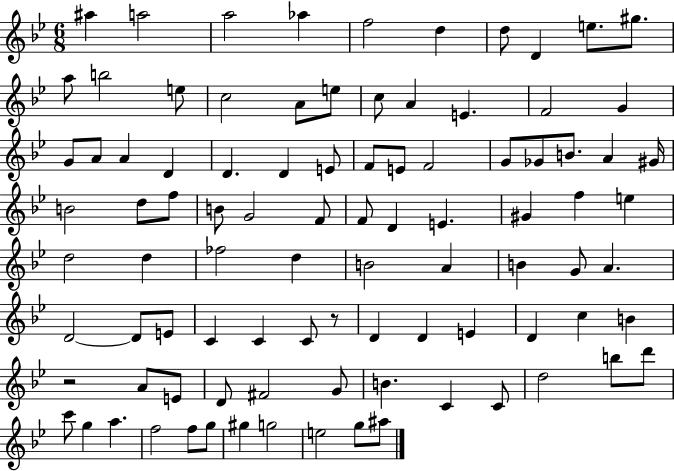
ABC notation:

X:1
T:
M:6/8
L:1/8
K:Bb
^a2 =a4 | a4 _a2 | f4 d2 | d D2 =e3/2 ^g3/2 |
a =b4 =e | c4 A =e | c A2 =E3 | F4 G2 |
G A A2 D2 | D3 D2 =E | F =E F4 | G _G =B3/2 A2 ^G/2 |
=B4 d f | =B G4 F | F D2 =E3 | ^G2 f2 =e2 |
d4 d2 | _f4 d2 | =B4 A2 | =B2 G A3 |
D4- D =E | C2 C2 C z | D2 D2 =E2 | D2 c2 =B2 |
z4 A =E | D ^F4 G | =B3 C2 C | d4 =b d' |
c' g2 a3 | f4 f g | ^g2 =g4 | =e4 g ^a |]